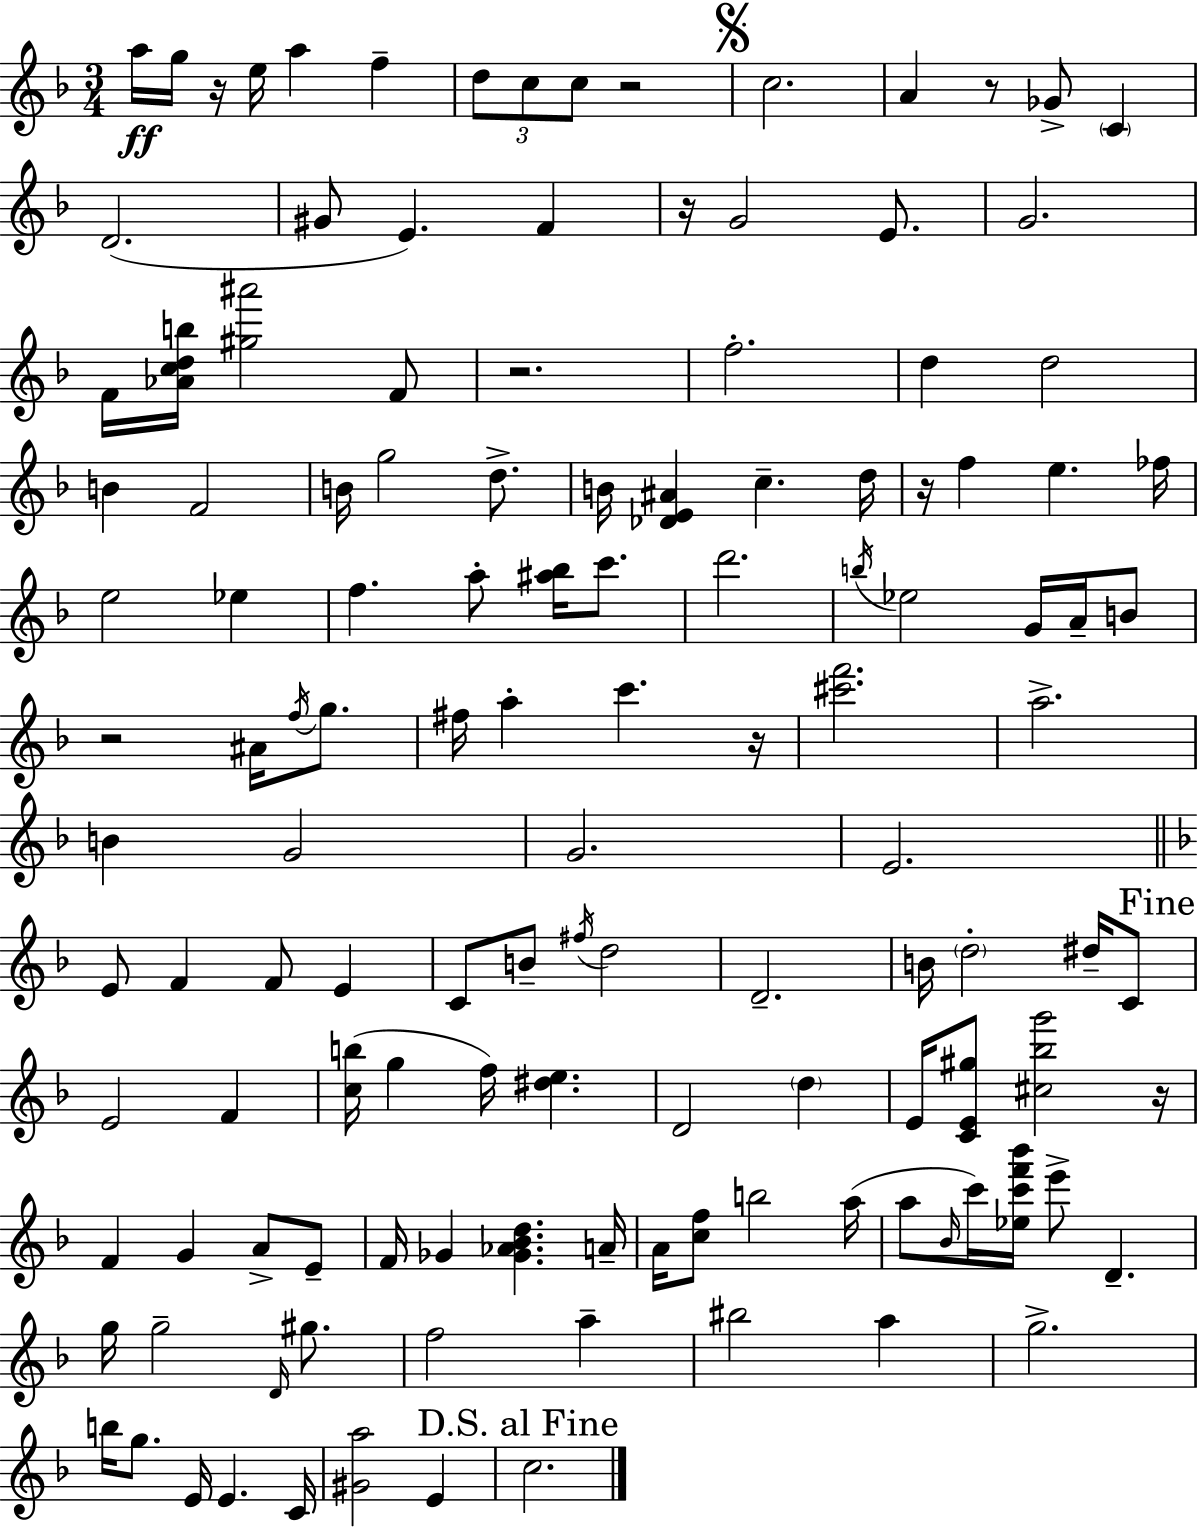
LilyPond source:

{
  \clef treble
  \numericTimeSignature
  \time 3/4
  \key f \major
  a''16\ff g''16 r16 e''16 a''4 f''4-- | \tuplet 3/2 { d''8 c''8 c''8 } r2 | \mark \markup { \musicglyph "scripts.segno" } c''2. | a'4 r8 ges'8-> \parenthesize c'4 | \break d'2.( | gis'8 e'4.) f'4 | r16 g'2 e'8. | g'2. | \break f'16 <aes' c'' d'' b''>16 <gis'' ais'''>2 f'8 | r2. | f''2.-. | d''4 d''2 | \break b'4 f'2 | b'16 g''2 d''8.-> | b'16 <des' e' ais'>4 c''4.-- d''16 | r16 f''4 e''4. fes''16 | \break e''2 ees''4 | f''4. a''8-. <ais'' bes''>16 c'''8. | d'''2. | \acciaccatura { b''16 } ees''2 g'16 a'16-- b'8 | \break r2 ais'16 \acciaccatura { f''16 } g''8. | fis''16 a''4-. c'''4. r16 | <cis''' f'''>2. | a''2.-> | \break b'4 g'2 | g'2. | e'2. | \bar "||" \break \key d \minor e'8 f'4 f'8 e'4 | c'8 b'8-- \acciaccatura { fis''16 } d''2 | d'2.-- | b'16 \parenthesize d''2-. dis''16-- c'8 | \break \once \override Score.RehearsalMark.break-visibility = #begin-of-line-invisible \once \override Score.RehearsalMark.self-alignment-X = #RIGHT \mark "Fine" e'2 f'4 | <c'' b''>16( g''4 f''16) <dis'' e''>4. | d'2 \parenthesize d''4 | e'16 <c' e' gis''>8 <cis'' bes'' g'''>2 r16 | \break f'4 g'4 a'8-> e'8-- | f'16 ges'4 <ges' aes' bes' d''>4. a'16-- | a'16 <c'' f''>8 b''2 a''16( | a''8 \grace { bes'16 }) c'''16 <ees'' c''' f''' bes'''>16 e'''8-> d'4.-- | \break g''16 g''2-- \grace { d'16 } gis''8. | f''2 a''4-- | bis''2 a''4 | g''2.-> | \break b''16 g''8. e'16 e'4. c'16 | <gis' a''>2 e'4 | c''2. | \once \override Score.RehearsalMark.break-visibility = #begin-of-line-invisible \once \override Score.RehearsalMark.self-alignment-X = #RIGHT \mark "D.S. al Fine" \bar "|."
}